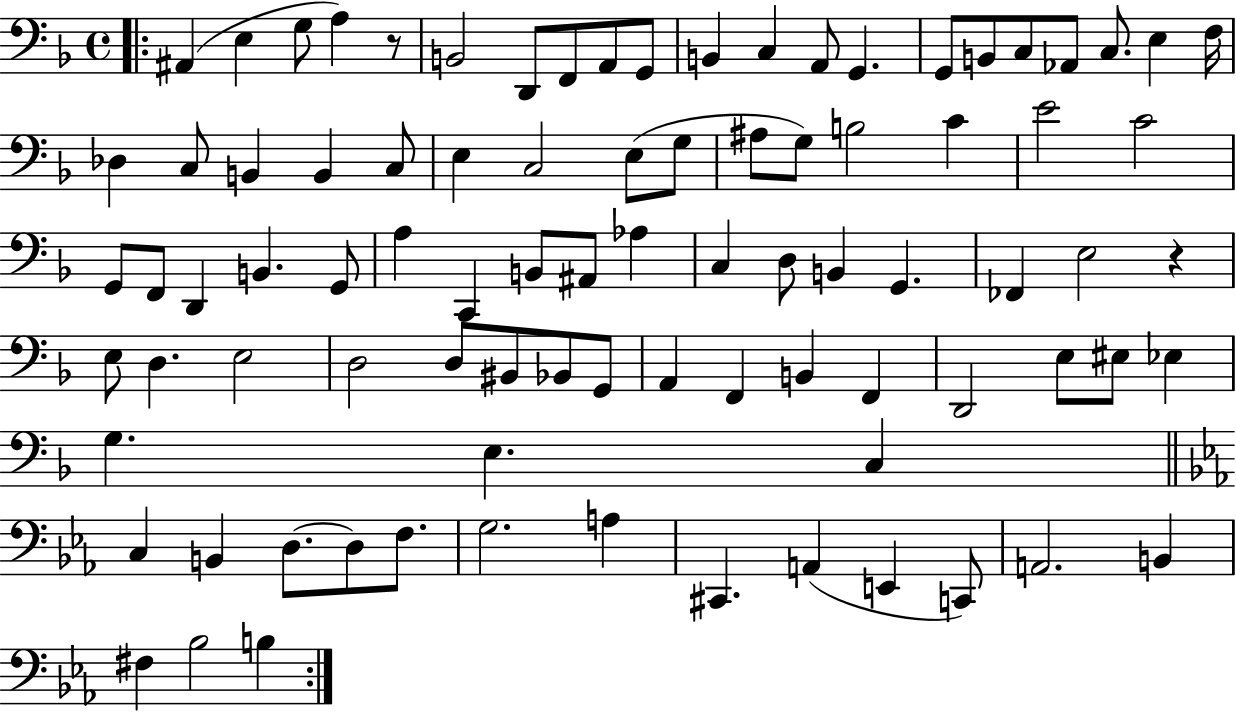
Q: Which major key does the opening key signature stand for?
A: F major